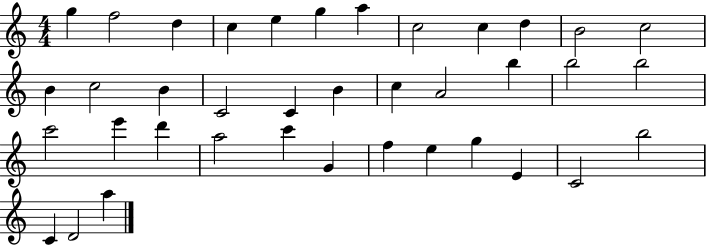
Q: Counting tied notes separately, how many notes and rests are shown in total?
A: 38